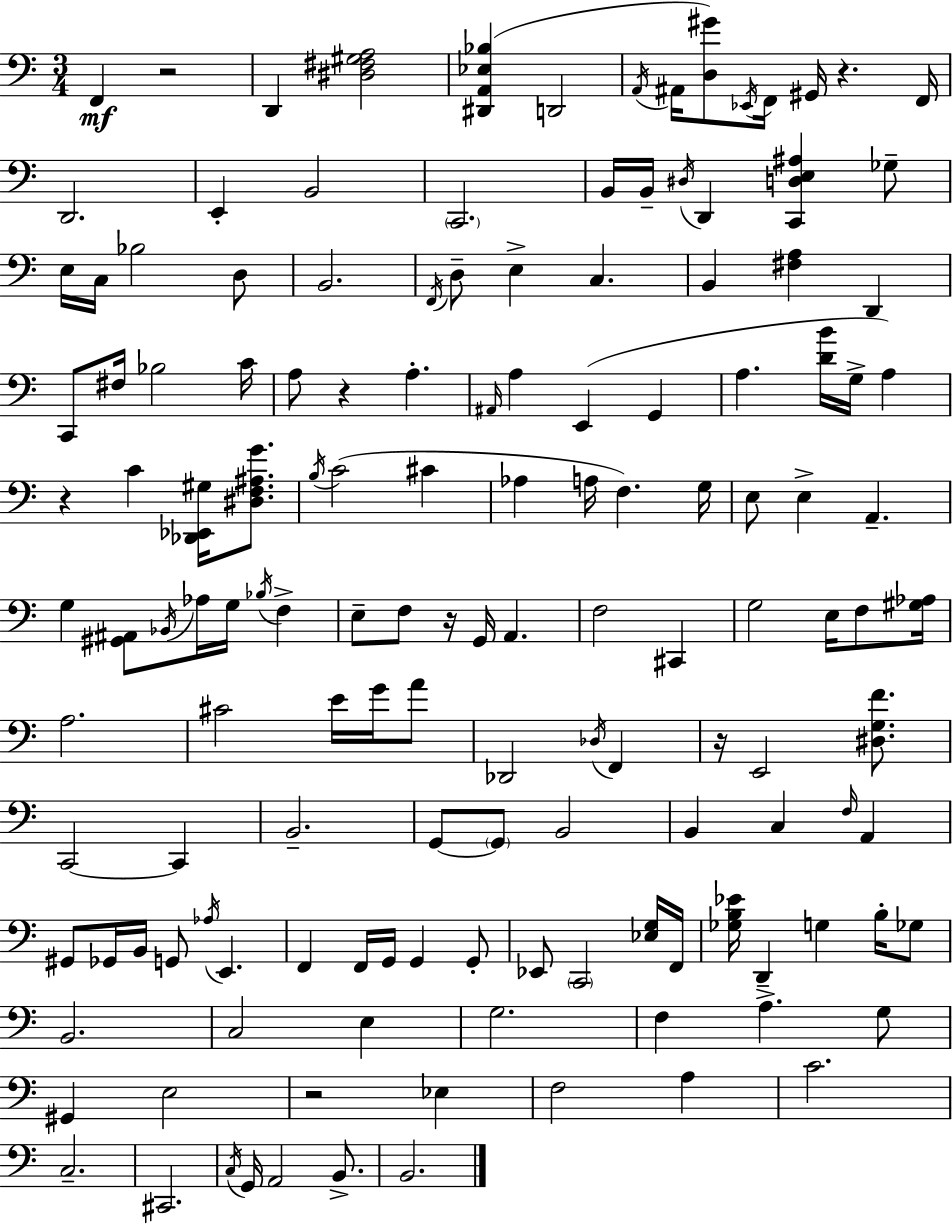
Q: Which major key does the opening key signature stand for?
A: C major